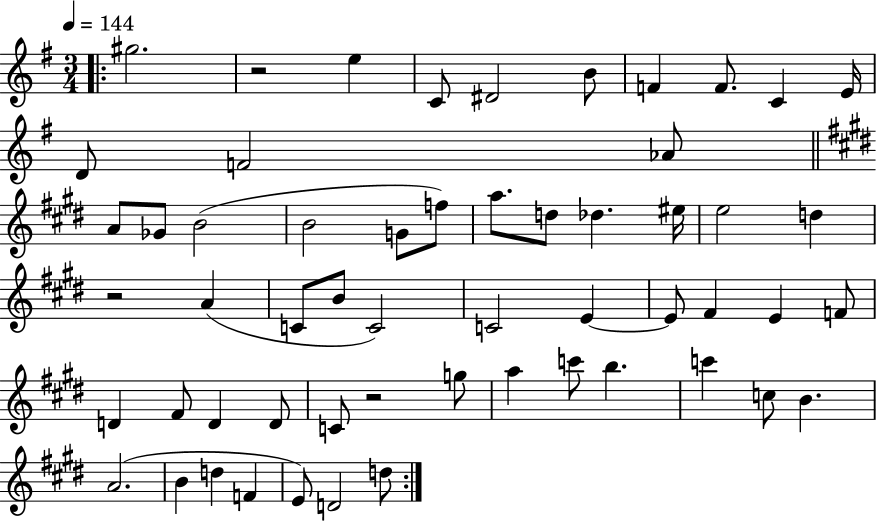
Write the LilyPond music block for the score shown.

{
  \clef treble
  \numericTimeSignature
  \time 3/4
  \key g \major
  \tempo 4 = 144
  \repeat volta 2 { \bar ".|:" gis''2. | r2 e''4 | c'8 dis'2 b'8 | f'4 f'8. c'4 e'16 | \break d'8 f'2 aes'8 | \bar "||" \break \key e \major a'8 ges'8 b'2( | b'2 g'8 f''8) | a''8. d''8 des''4. eis''16 | e''2 d''4 | \break r2 a'4( | c'8 b'8 c'2) | c'2 e'4~ | e'8 fis'4 e'4 f'8 | \break d'4 fis'8 d'4 d'8 | c'8 r2 g''8 | a''4 c'''8 b''4. | c'''4 c''8 b'4. | \break a'2.( | b'4 d''4 f'4 | e'8) d'2 d''8 | }
}